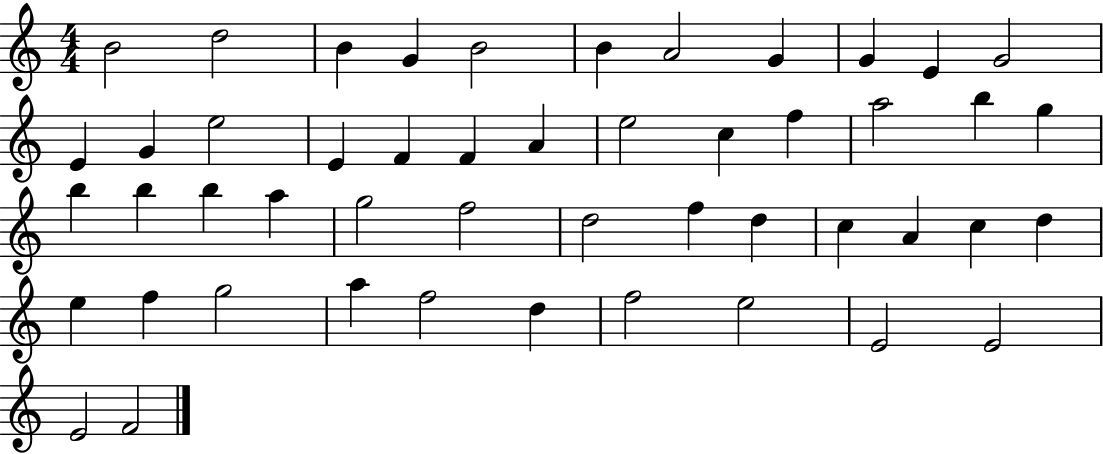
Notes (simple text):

B4/h D5/h B4/q G4/q B4/h B4/q A4/h G4/q G4/q E4/q G4/h E4/q G4/q E5/h E4/q F4/q F4/q A4/q E5/h C5/q F5/q A5/h B5/q G5/q B5/q B5/q B5/q A5/q G5/h F5/h D5/h F5/q D5/q C5/q A4/q C5/q D5/q E5/q F5/q G5/h A5/q F5/h D5/q F5/h E5/h E4/h E4/h E4/h F4/h